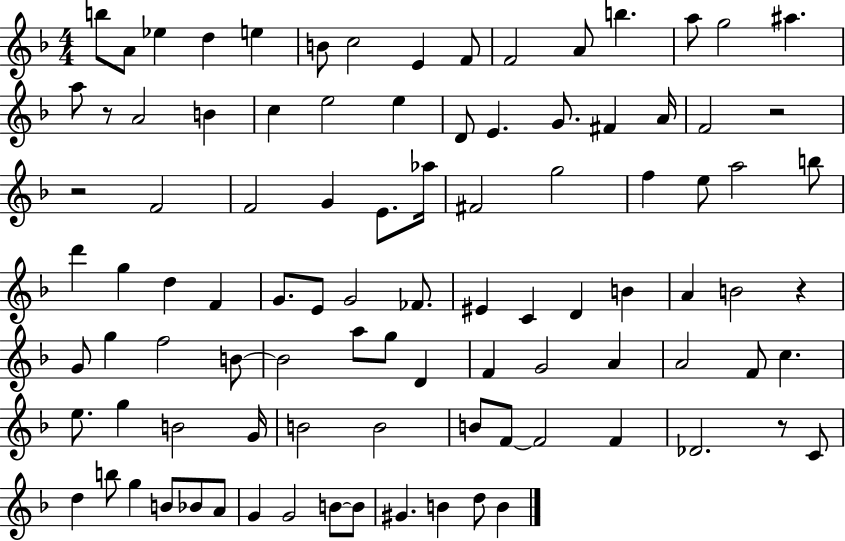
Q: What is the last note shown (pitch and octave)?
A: B4